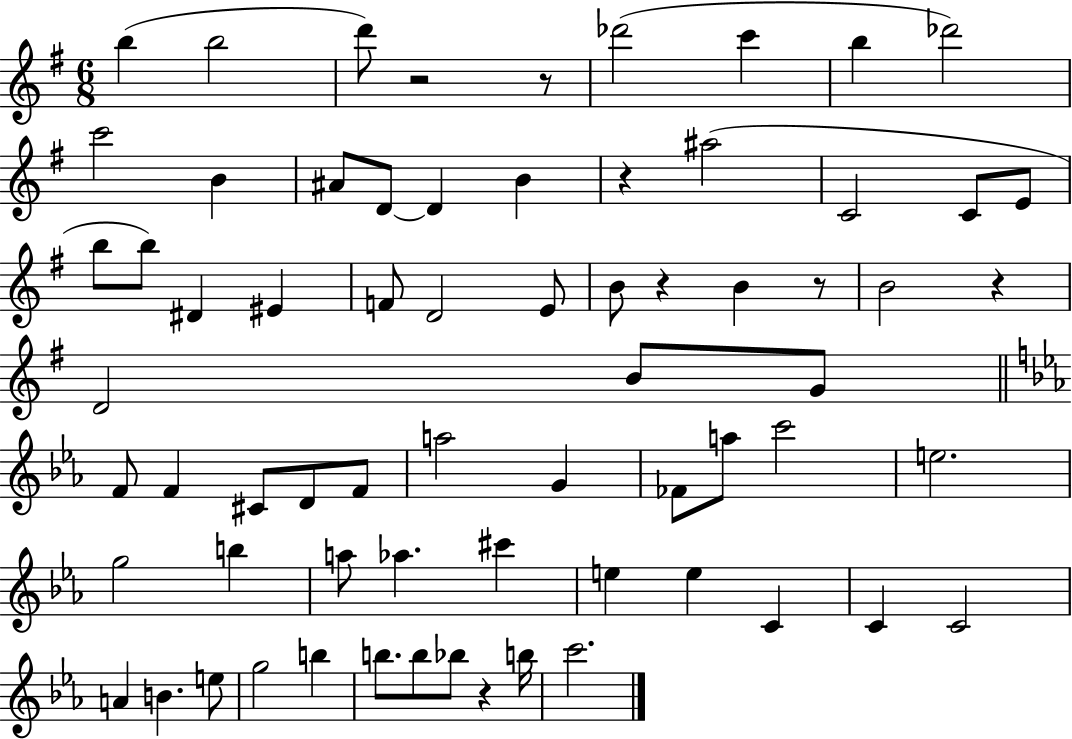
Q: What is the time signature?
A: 6/8